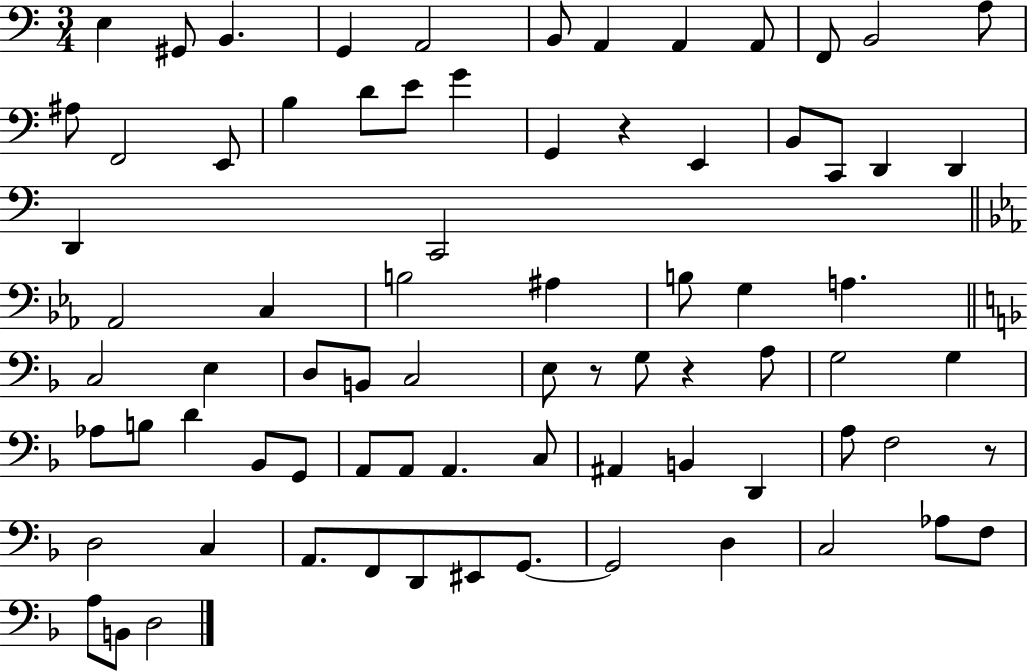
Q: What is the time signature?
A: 3/4